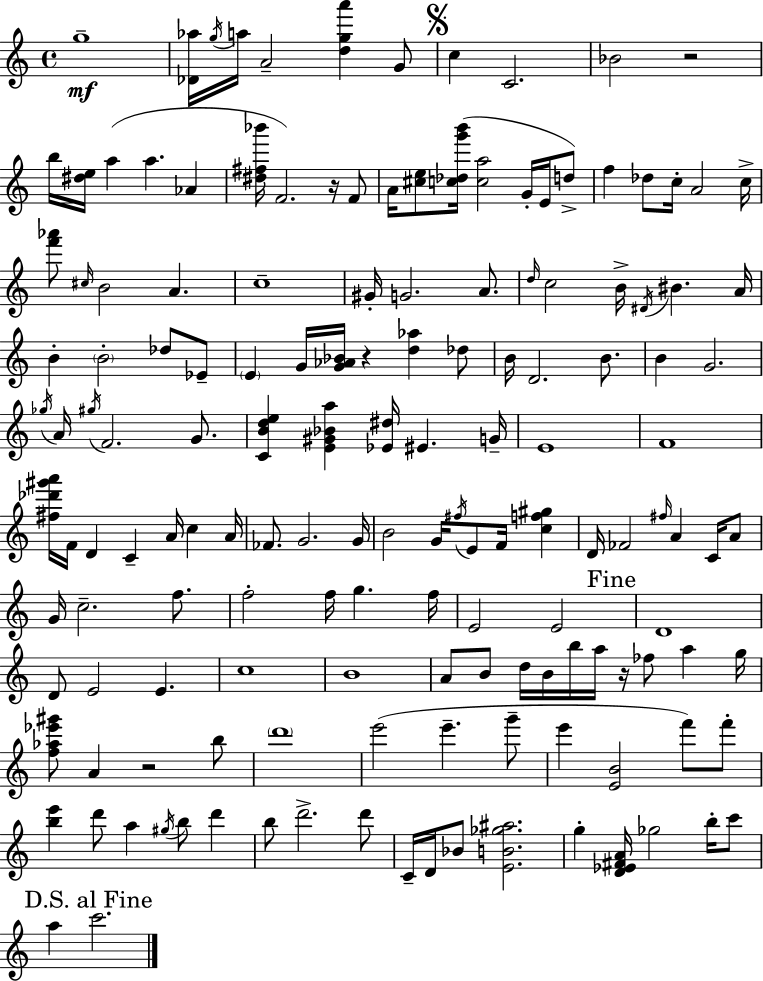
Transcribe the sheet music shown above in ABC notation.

X:1
T:
M:C
L:1/8
K:Am
!mf!!tenuto!g8 | [_D_a]/2 {/g/2} =a/2 !tenuto!=A4 [=dg=a']2 G !segno!| c2 C6 | _B4 z4 |
b/2 [^de]/2 (a2 a3 _A2 | [^d^f_b']/2 =F6) z/2 =F | A/2 [^ce] ([=c_dg'b']/2 [=ca]4 .G/2 E/2 !accent!=d) | f2 _d .c/2 A4 !accent!c/2 |
[f'_a'] {^c/2} B4 =A3 | !tenuto!c8 | .^G/2 =G6 A3/2 | {d/2} c4 !accent!B/2 {/^D/2} ^B3 A/2 |
.B2 .B4 _d !tenuto!_E | E2 G/2 [G_A_B]/2 z2 [d_a]2 _d | B/2 D6 B3/2 | B2 G6 |
{/_g/2} A/2 {/^g/2} F6 =G3/2 | [CBde]2 [E^G_Ba]2 [_E^d]/2 ^E3 !tenuto!=G/2 | E8 | F8 |
[^f_d'^g'a']/2 =F/2 =D2 !tenuto!C2 A/2 c2 A/2 | _F3/2 G6 G/2 | B4 G/2 {/^f/2} E =F/2 [c=f^g]2 | D/2 _F4 {^f/2} A2 C/2 A |
G/2 !tenuto!c6 f3/2 | .f4 f/2 g3 f/2 | E4 E4 "^Fine"| D8 |
D E4 E3 | c8 | B8 | A B d/2 B/2 b/2 a/2 z/2 _f a2 g/2 |
[f_a_e'^g'] =A2 z4 b | d'8 | (e'4 !tenuto!e'3 !tenuto!g' | e'2 [EB]4 f') .f' |
[be']2 d' a2 {/^g/2} b d'2 | b !accent!d'6 d' | !tenuto!C/2 D/2 _B [E=B_g^a]6 | .g2 [D_E^FA]/2 _g4 .b/2 c' |
a2 c'6 "^D.S. al Fine"|]